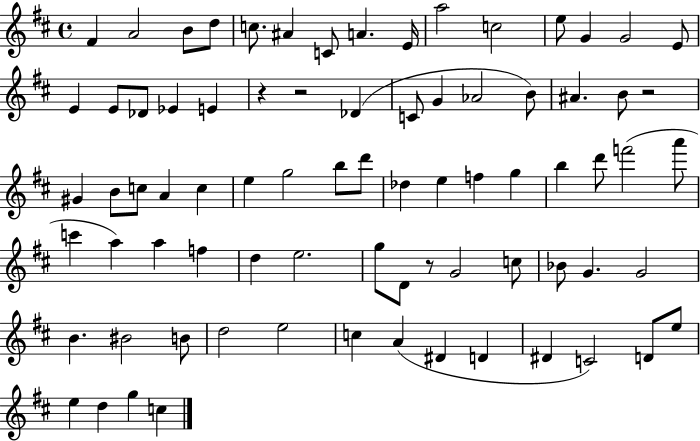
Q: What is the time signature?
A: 4/4